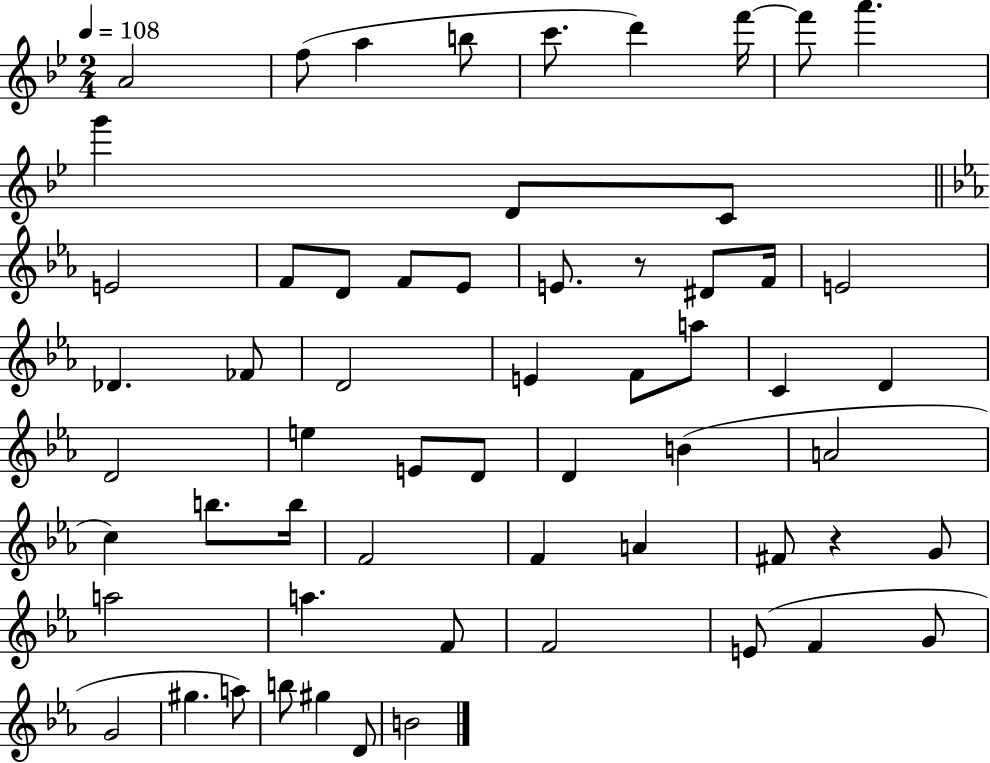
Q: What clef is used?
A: treble